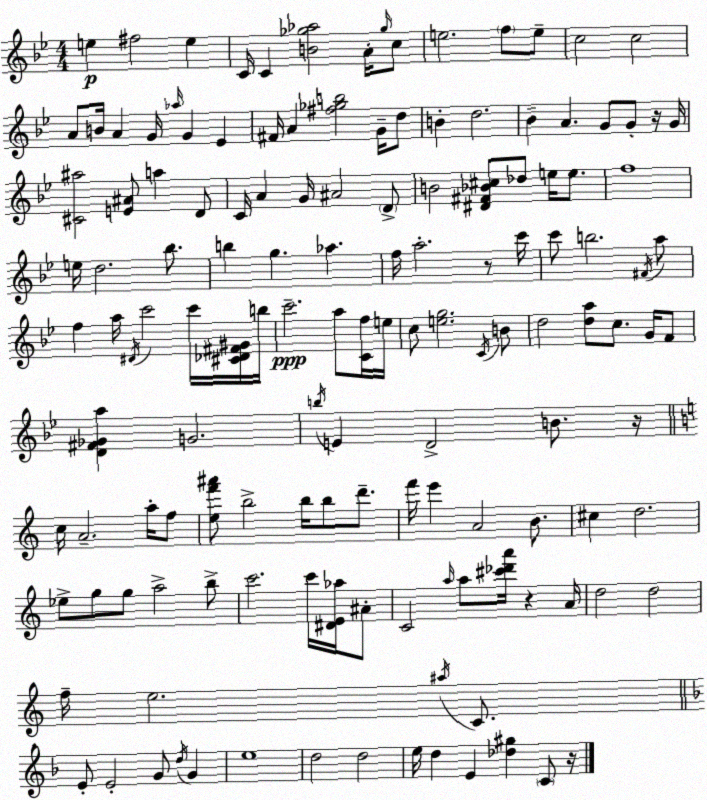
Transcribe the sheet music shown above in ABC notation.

X:1
T:
M:4/4
L:1/8
K:Gm
!p!=e2 ^f4 =e2 | C/2 C2 [=B_g_a]4 .=A/2 {_g/2} c | =e6 f !tenuto!=e | c4 c4 |
A =B/2 A2 G/2 {_a/2} G2 E2 | ^F/2 A2 [^f_g=b]4 !tenuto!=G/2 d | .=B2 d6 | !tenuto!B2 A3 G .G z/2 G/2 |
[^C^a]4 [=E^A] =a2 D | C/2 A2 G/2 ^A4 !accent!D | =B4 [^D^F_B^c] _d =e/2 =e3/2 | f8 |
=e/2 d6 b3/2 | =b2 g3 _a3 | f/2 .a6 z c'/2 | c' =b6 {/^F/2} a |
f2 a/2 {/^D/2} c'4 c'/2 [^C_D^F^G]/2 =b/2 | !ppp!!tenuto!c'6 a [Cf]/2 =e/2 | c [=eg]6 {/C/2} =B | d4 [da] c3/2 G/2 F |
[D^F_Ga]2 =G6 | {/=b/2} =E2 !accent!D4 =B3/2 z/2 ||
K:C
c/2 !tenuto!A6 .a/2 f | [ef'^a'] !accent!b4 b/2 b !tenuto!d'3/2 | f'/2 e'2 A4 B3/2 | ^c2 d6 |
!accent!_e g g !accent!a4 !accent!b | c'6 c'/2 [^DE_a]/2 .^A | C4 {a/2} a [^c'_d'a']/2 z2 A/2 | d4 d4 |
!tenuto!f/2 e6 {/^a/2} C3/2 ||
K:F
.E .E4 G {/d/2} G2 | e8 | d4 d4 | e/2 d2 E2 [_d^g]2 C z/2 |]